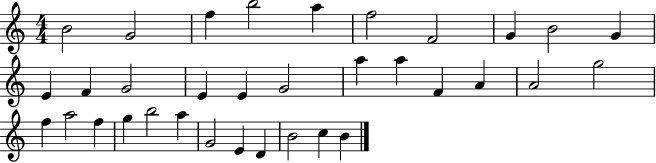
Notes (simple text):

B4/h G4/h F5/q B5/h A5/q F5/h F4/h G4/q B4/h G4/q E4/q F4/q G4/h E4/q E4/q G4/h A5/q A5/q F4/q A4/q A4/h G5/h F5/q A5/h F5/q G5/q B5/h A5/q G4/h E4/q D4/q B4/h C5/q B4/q